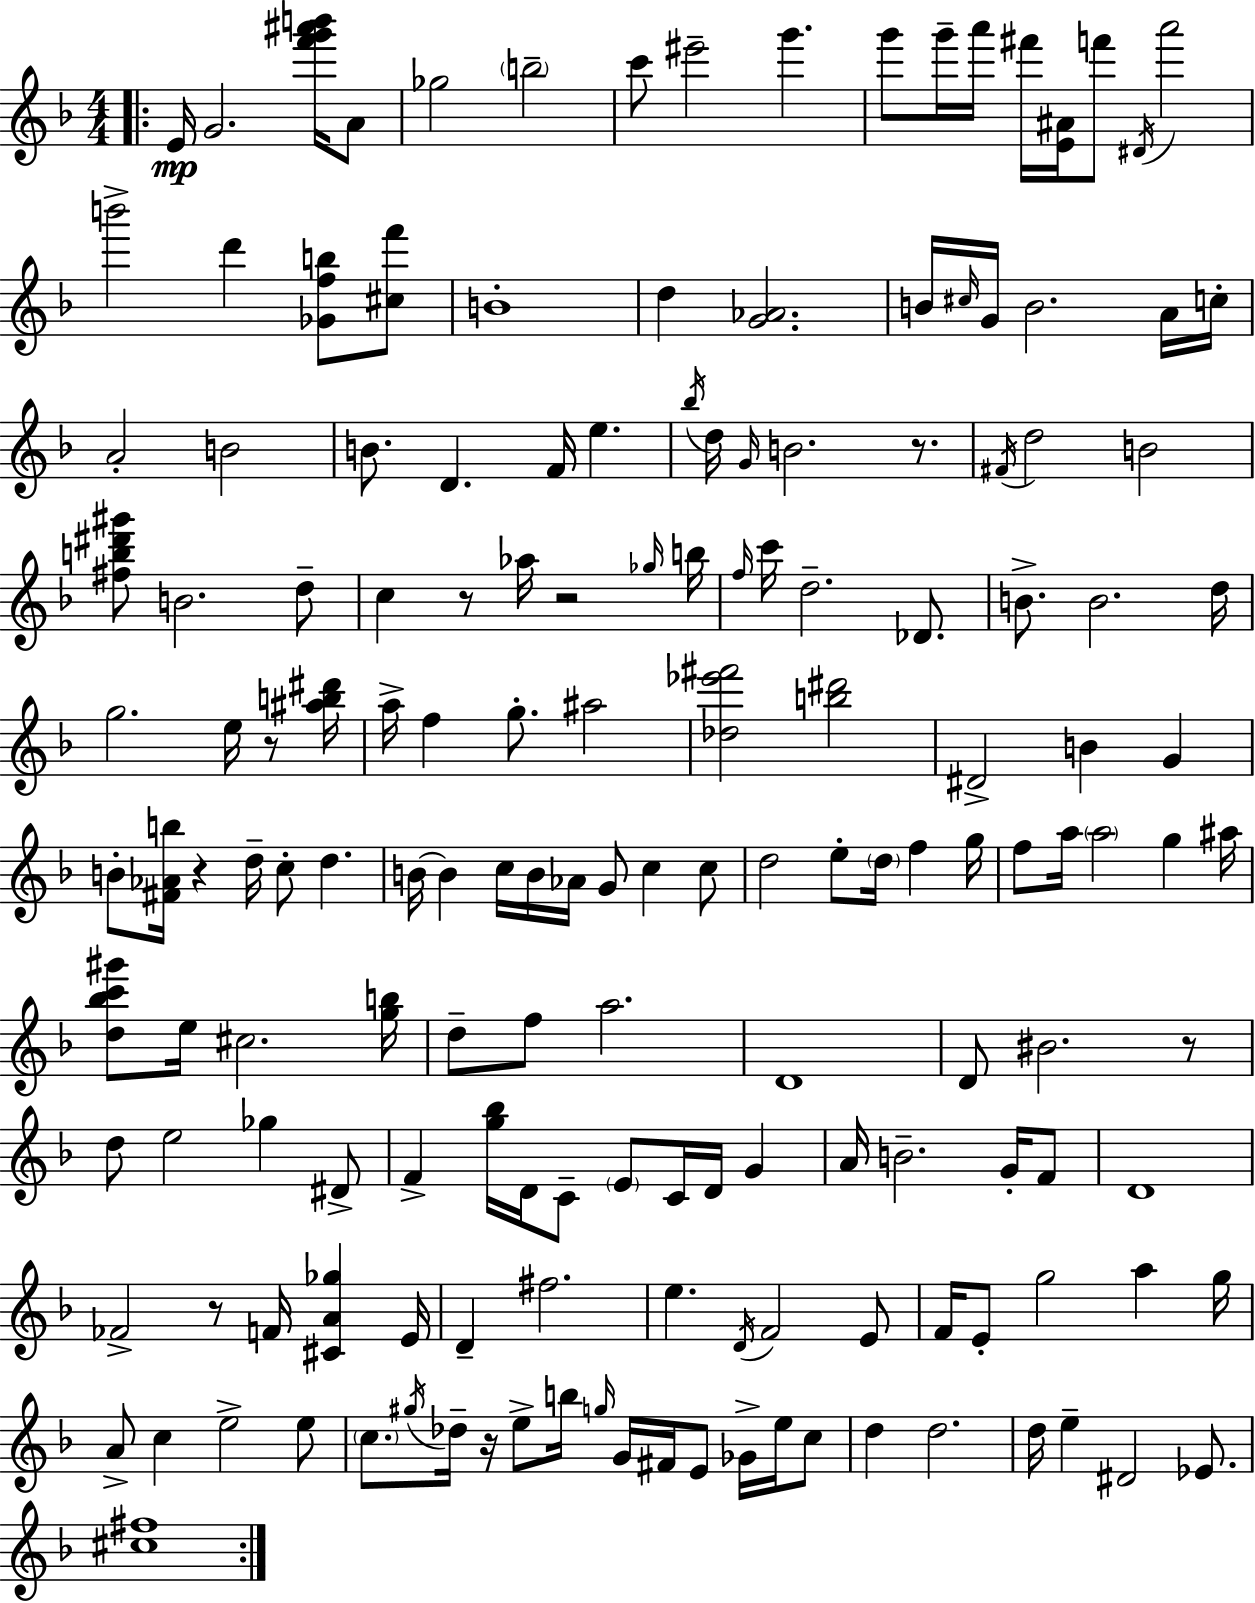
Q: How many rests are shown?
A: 8